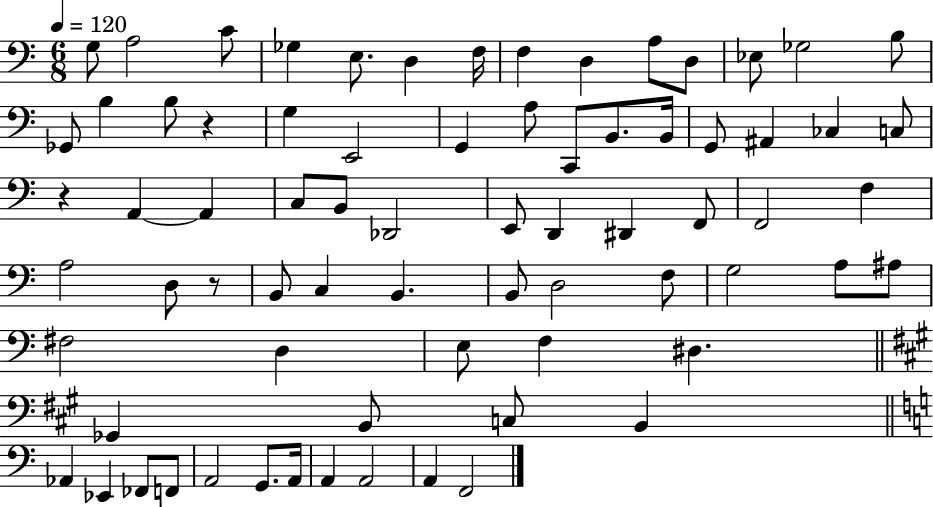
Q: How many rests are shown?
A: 3